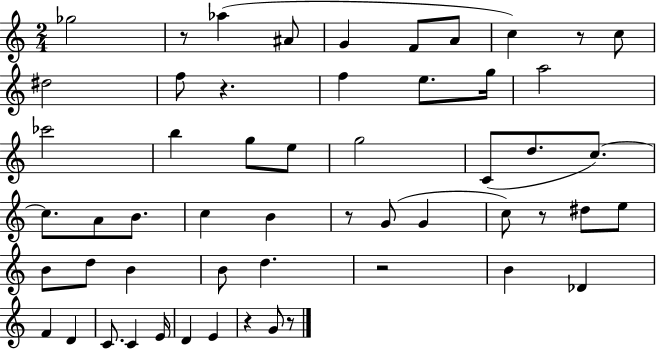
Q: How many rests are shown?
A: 8